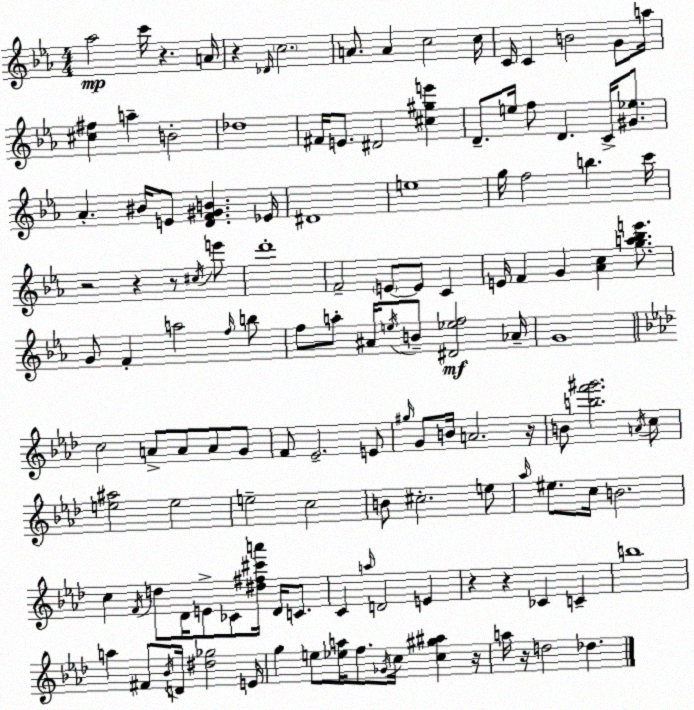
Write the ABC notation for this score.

X:1
T:
M:4/4
L:1/8
K:Cm
!mp!a4 c'/2 z3 =A/2 | z2 {_D/2} c6 | =A3/2 =A2 c4 c/2 | C/2 C2 =B4 G =a/2 |
[^c^f]2 !tenuto!=a2 .=B4 | _d8 | ^F/2 =E3/2 ^D4 [^c^g=e']2 | !tenuto!D3/2 =e/2 f D3 !accent!C/2 [^G_e]3/2 |
.A3 ^B/2 =E [DF^G=B]3 _E/2 | ^D8 | =e8 | g/2 f4 =b3 c'/2 |
z4 z2 z {/^c/2} =e' | .d'8 | !tenuto!F4 =E- =E C2 | =E/2 F2 G2 [Ac]2 [g=ab=e']3/2 |
G .F2 =a4 {f/2} =b | f .=a ^A/2 {/=e/2} !tenuto!=B !mf![^D_ef]4 !tenuto!_A/2 | G8 ||
K:Ab
c4 !accent!=A =A =A G | F !tenuto!E6 =E | {^g/2} =G =B/2 =A6 z/2 | =B [=bf'^g']6 {/=A/2} c |
[=e^a]4 =e4 | !tenuto!=e4 c4 | =B .^c6 =e | {a/2} ^e3/2 c/2 =B6 |
c2 {/F/2} =d _D/2 !accent!=E _C [^d^f^c'=a']/2 _D/2 =C3/2 | C2 {=a/2} =D4 =E2 | z2 z2 _C2 !tenuto!=C2 | =b8 |
=a2 ^F {/B/2} =D/2 [^d_g]4 =E/2 | g2 =e [_e=a]/2 f3/2 {/_G/2} c/2 [c^g^a]2 z/2 | =a/2 z/2 =d4 _d3 |]